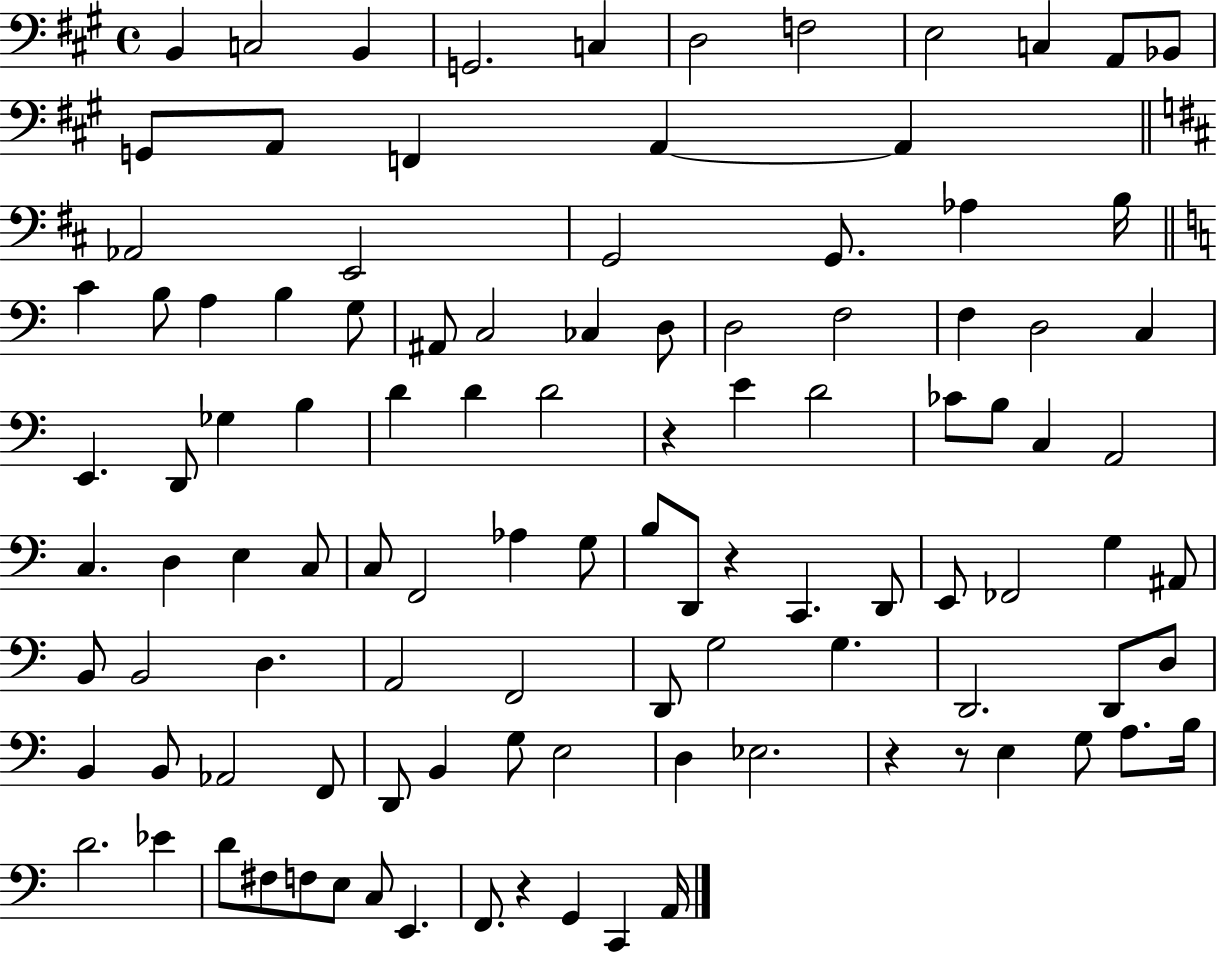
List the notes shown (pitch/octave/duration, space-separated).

B2/q C3/h B2/q G2/h. C3/q D3/h F3/h E3/h C3/q A2/e Bb2/e G2/e A2/e F2/q A2/q A2/q Ab2/h E2/h G2/h G2/e. Ab3/q B3/s C4/q B3/e A3/q B3/q G3/e A#2/e C3/h Cb3/q D3/e D3/h F3/h F3/q D3/h C3/q E2/q. D2/e Gb3/q B3/q D4/q D4/q D4/h R/q E4/q D4/h Cb4/e B3/e C3/q A2/h C3/q. D3/q E3/q C3/e C3/e F2/h Ab3/q G3/e B3/e D2/e R/q C2/q. D2/e E2/e Fb2/h G3/q A#2/e B2/e B2/h D3/q. A2/h F2/h D2/e G3/h G3/q. D2/h. D2/e D3/e B2/q B2/e Ab2/h F2/e D2/e B2/q G3/e E3/h D3/q Eb3/h. R/q R/e E3/q G3/e A3/e. B3/s D4/h. Eb4/q D4/e F#3/e F3/e E3/e C3/e E2/q. F2/e. R/q G2/q C2/q A2/s